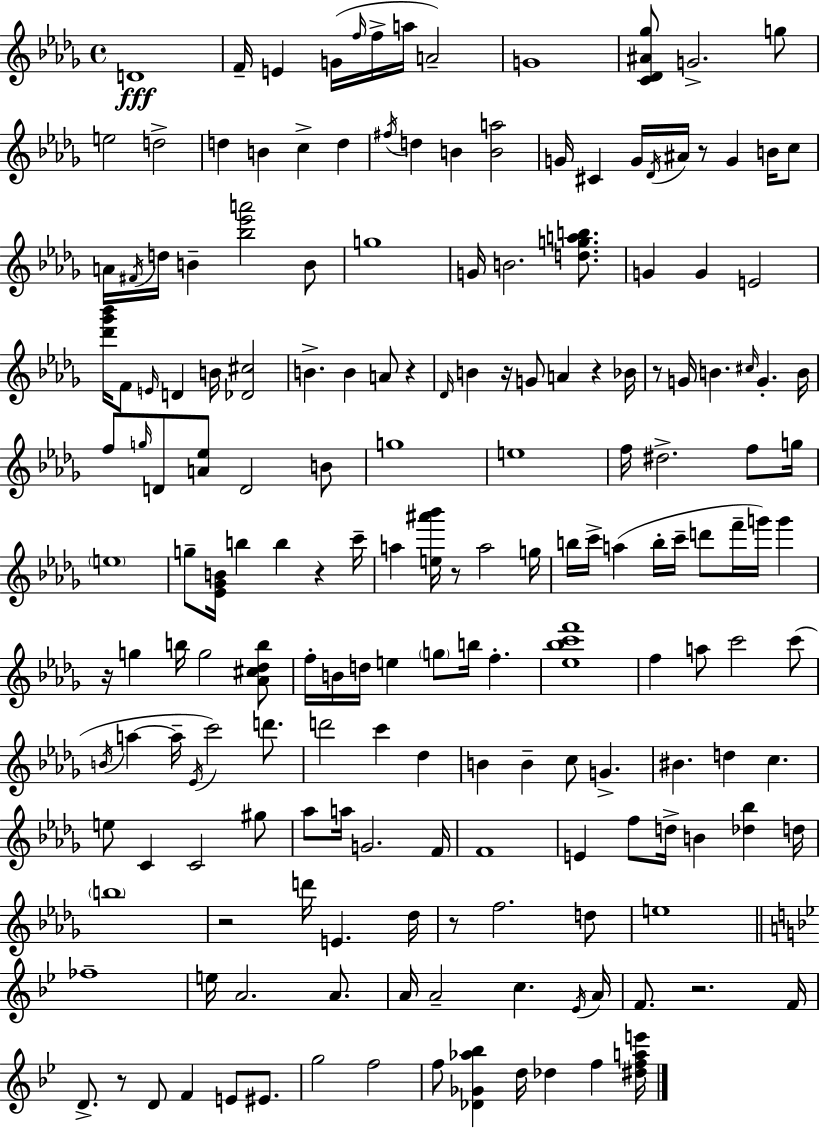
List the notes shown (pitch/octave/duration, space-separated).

D4/w F4/s E4/q G4/s {F5/s} F5/s A5/s A4/h G4/w [C4,Db4,A#4,Gb5]/e G4/h. G5/e E5/h D5/h D5/q B4/q C5/q D5/q {F#5/s} D5/q B4/q [B4,A5]/h G4/s C#4/q G4/s {Db4/s} A#4/s R/e G4/q B4/s C5/e A4/s {F#4/s} D5/s B4/q [Bb5,Eb6,A6]/h B4/e G5/w G4/s B4/h. [D5,G5,A5,B5]/e. G4/q G4/q E4/h [Db6,Gb6,Bb6]/s F4/e {E4/s} D4/q B4/s [Db4,C#5]/h B4/q. B4/q A4/e R/q {Db4/s} B4/q R/s G4/e A4/q R/q Bb4/s R/e G4/s B4/q. {C#5/s} G4/q. B4/s F5/e {G5/s} D4/e [A4,Eb5]/e D4/h B4/e G5/w E5/w F5/s D#5/h. F5/e G5/s E5/w G5/e [Eb4,Gb4,B4]/s B5/q B5/q R/q C6/s A5/q [E5,A#6,Bb6]/s R/e A5/h G5/s B5/s C6/s A5/q B5/s C6/s D6/e F6/s G6/s G6/q R/s G5/q B5/s G5/h [Ab4,C#5,Db5,B5]/e F5/s B4/s D5/s E5/q G5/e B5/s F5/q. [Eb5,Bb5,C6,F6]/w F5/q A5/e C6/h C6/e {B4/s} A5/q A5/s {Eb4/s} C6/h D6/e. D6/h C6/q Db5/q B4/q B4/q C5/e G4/q. B#4/q. D5/q C5/q. E5/e C4/q C4/h G#5/e Ab5/e A5/s G4/h. F4/s F4/w E4/q F5/e D5/s B4/q [Db5,Bb5]/q D5/s B5/w R/h D6/s E4/q. Db5/s R/e F5/h. D5/e E5/w Fb5/w E5/s A4/h. A4/e. A4/s A4/h C5/q. {Eb4/s} A4/s F4/e. R/h. F4/s D4/e. R/e D4/e F4/q E4/e E#4/e. G5/h F5/h F5/e [Db4,Gb4,Ab5,Bb5]/q D5/s Db5/q F5/q [D#5,F5,A5,E6]/s